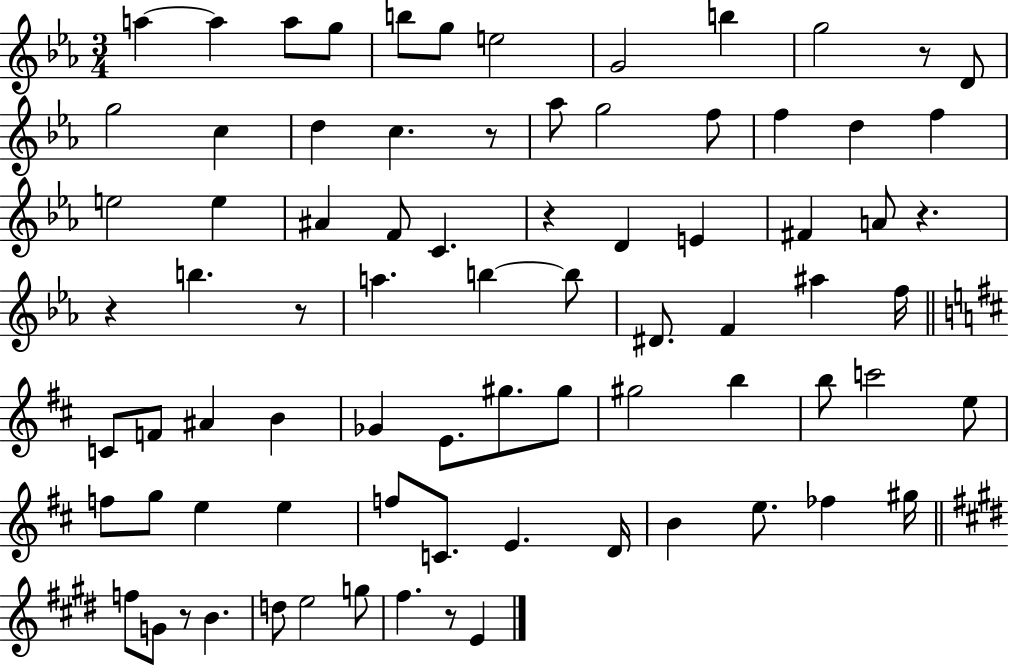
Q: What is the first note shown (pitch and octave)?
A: A5